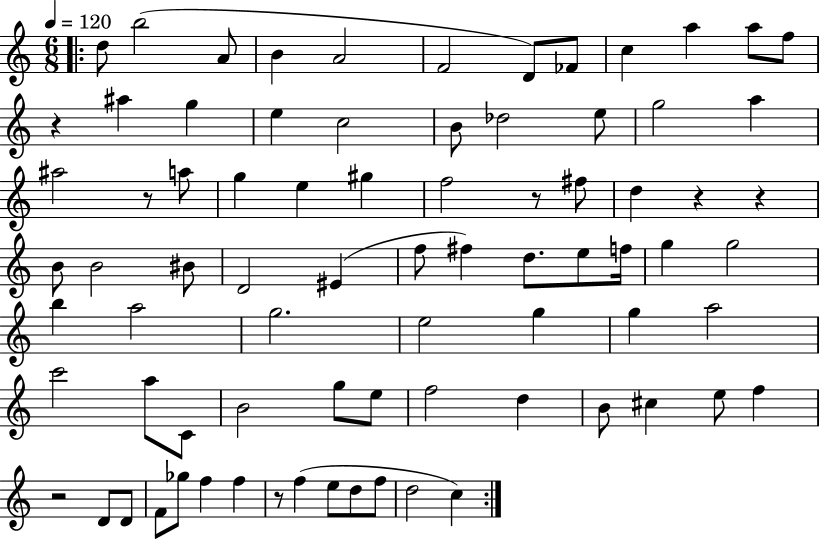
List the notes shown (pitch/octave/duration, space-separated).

D5/e B5/h A4/e B4/q A4/h F4/h D4/e Fb4/e C5/q A5/q A5/e F5/e R/q A#5/q G5/q E5/q C5/h B4/e Db5/h E5/e G5/h A5/q A#5/h R/e A5/e G5/q E5/q G#5/q F5/h R/e F#5/e D5/q R/q R/q B4/e B4/h B#4/e D4/h E#4/q F5/e F#5/q D5/e. E5/e F5/s G5/q G5/h B5/q A5/h G5/h. E5/h G5/q G5/q A5/h C6/h A5/e C4/e B4/h G5/e E5/e F5/h D5/q B4/e C#5/q E5/e F5/q R/h D4/e D4/e F4/e Gb5/e F5/q F5/q R/e F5/q E5/e D5/e F5/e D5/h C5/q